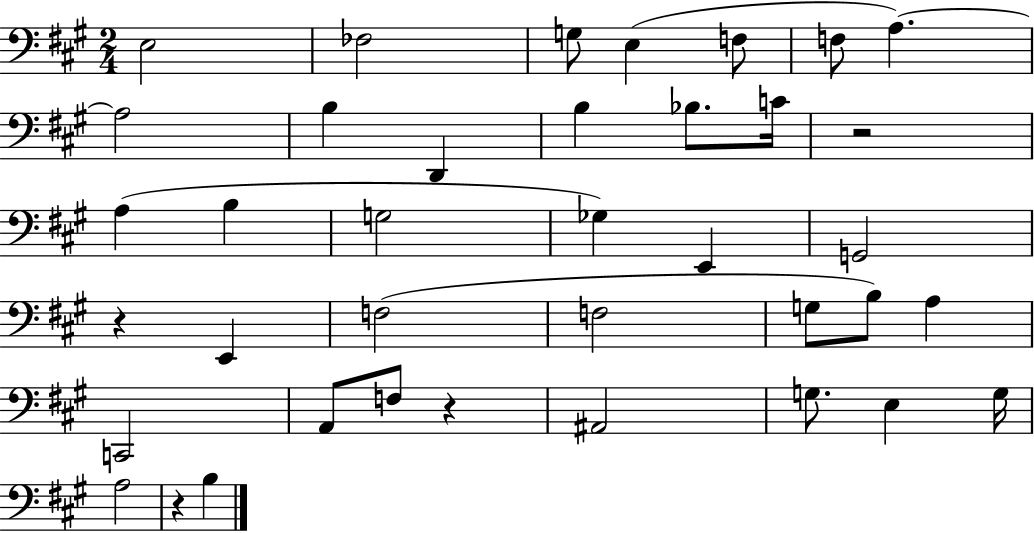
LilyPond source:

{
  \clef bass
  \numericTimeSignature
  \time 2/4
  \key a \major
  e2 | fes2 | g8 e4( f8 | f8 a4.~) | \break a2 | b4 d,4 | b4 bes8. c'16 | r2 | \break a4( b4 | g2 | ges4) e,4 | g,2 | \break r4 e,4 | f2( | f2 | g8 b8) a4 | \break c,2 | a,8 f8 r4 | ais,2 | g8. e4 g16 | \break a2 | r4 b4 | \bar "|."
}